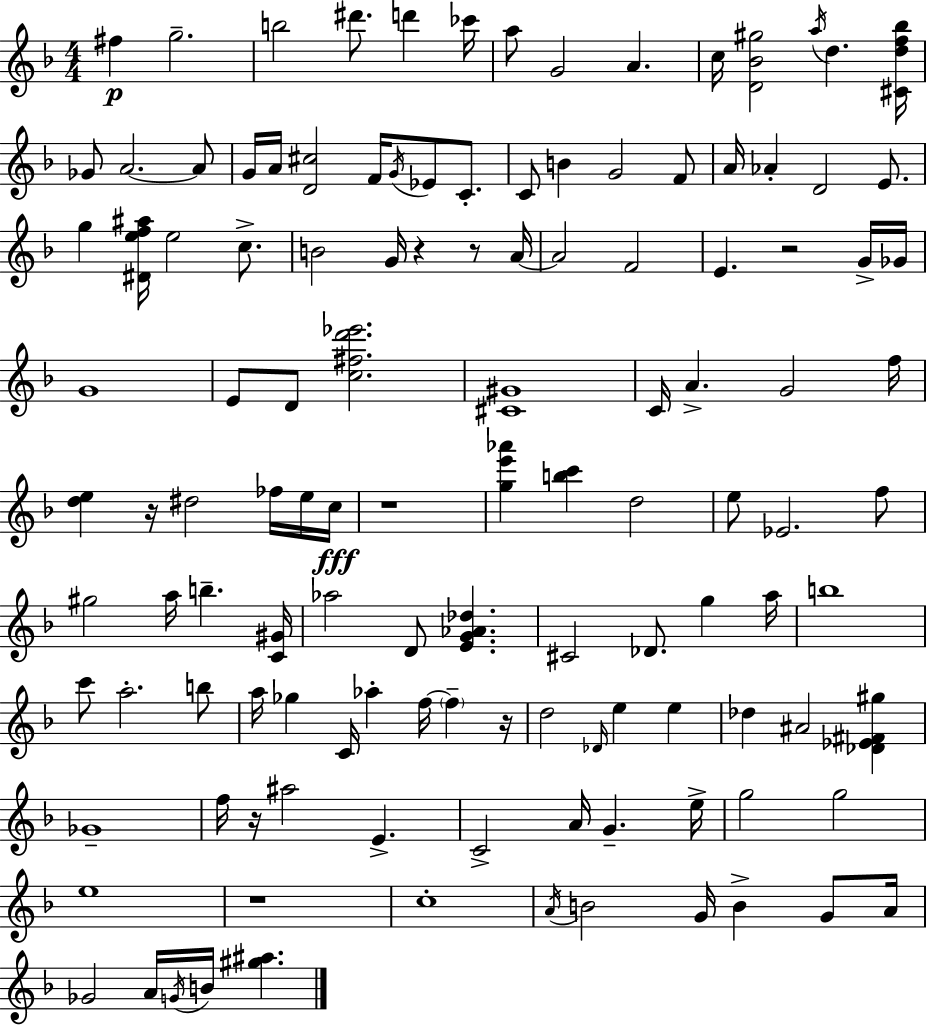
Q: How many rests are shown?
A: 8